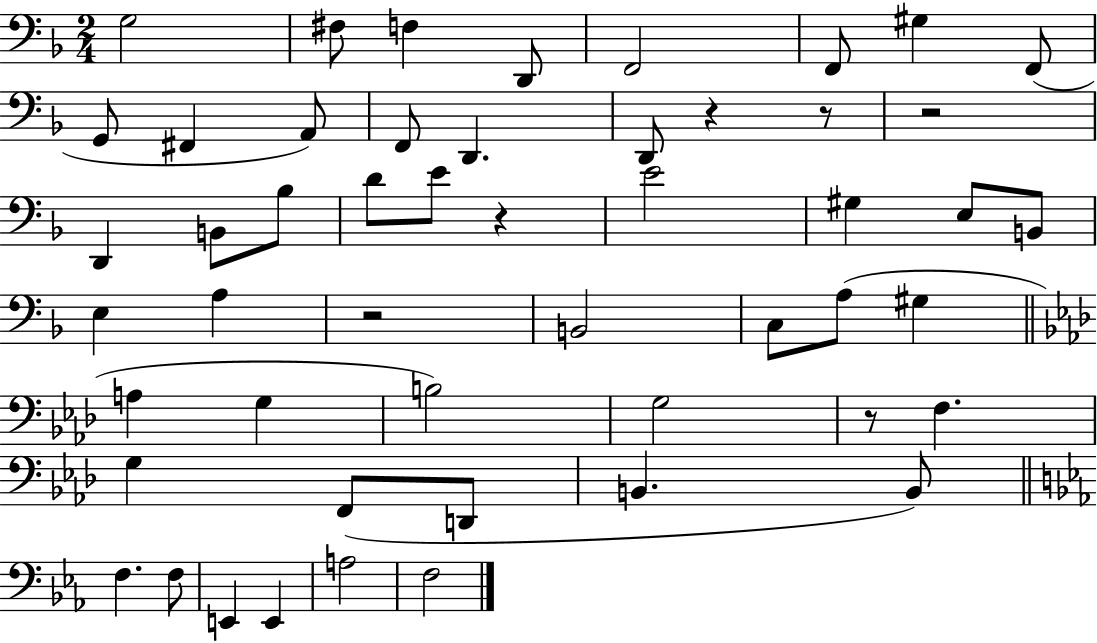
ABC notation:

X:1
T:
M:2/4
L:1/8
K:F clef=bass
G,4 | ^F, =F,2 D,, | F,,4 | F,, ^G,2 (F,, |
G,, ^F,,2 A,,) | F,, D,,3 | D,, z2 z | z4 |
D,,2 =B,, _B, | D E z2 | E4 | ^G,2 E, =B,, |
E,2 A,2 | z4 | =B,,4 | C, (A, ^G,2 ||
K:Ab clef=bass
=A,2 G,2 | =B,4) | G,4 | z F,3 |
G,2 (F,, =D,, | =B,,3 =B,,) ||
K:Eb clef=bass
F,3 F, | =E,,2 =E,,2 | =A,4 | F,4 |]